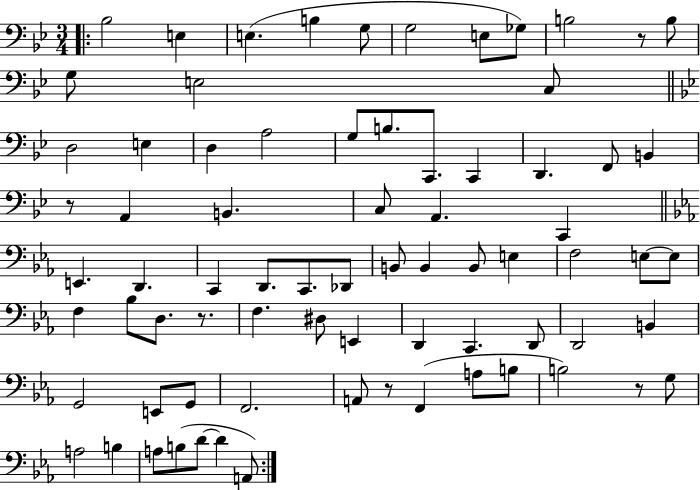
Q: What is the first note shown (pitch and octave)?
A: Bb3